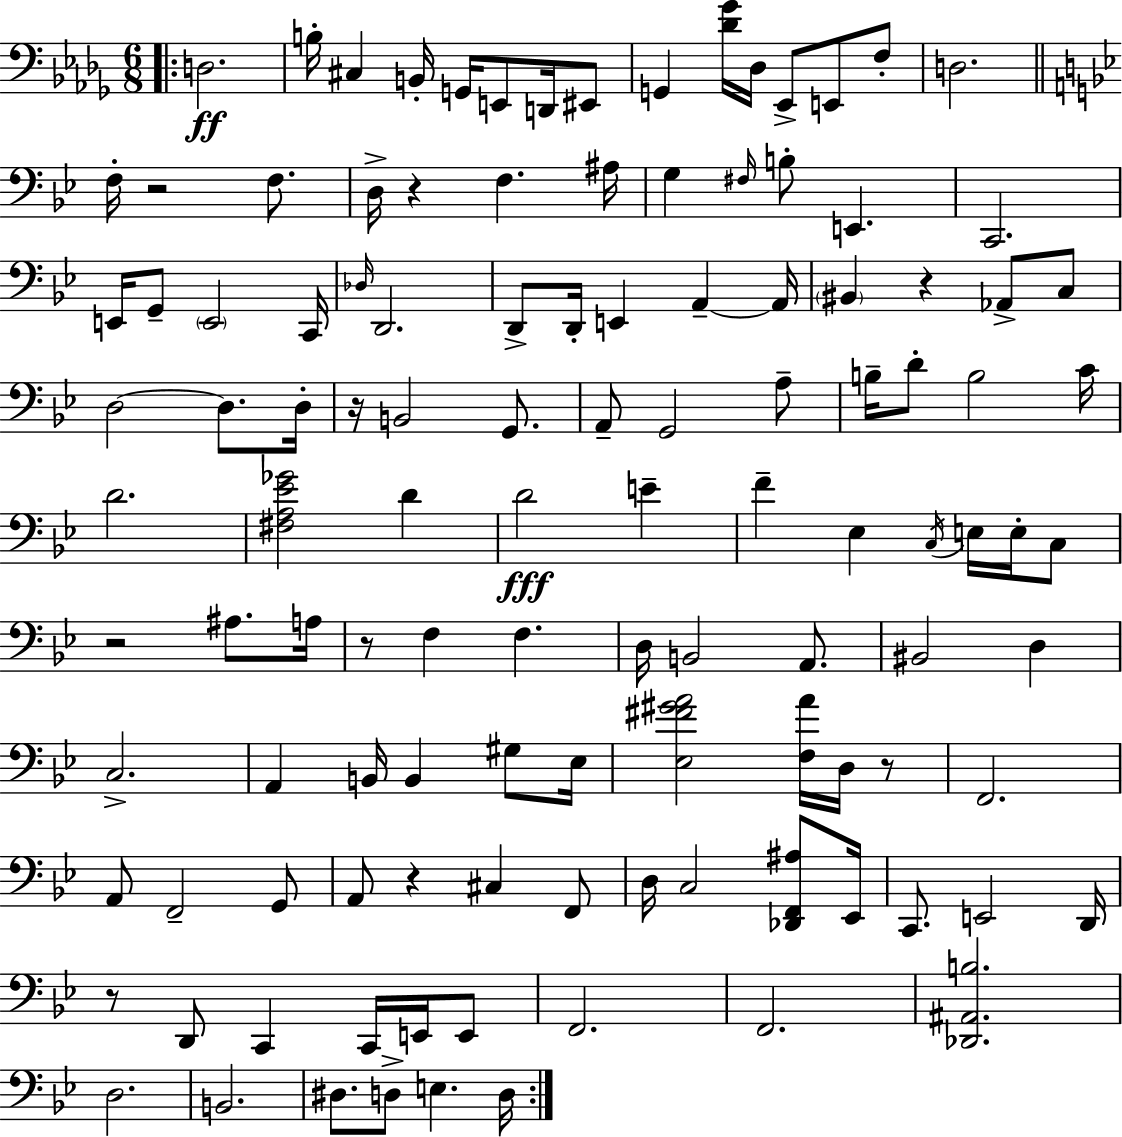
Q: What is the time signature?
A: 6/8